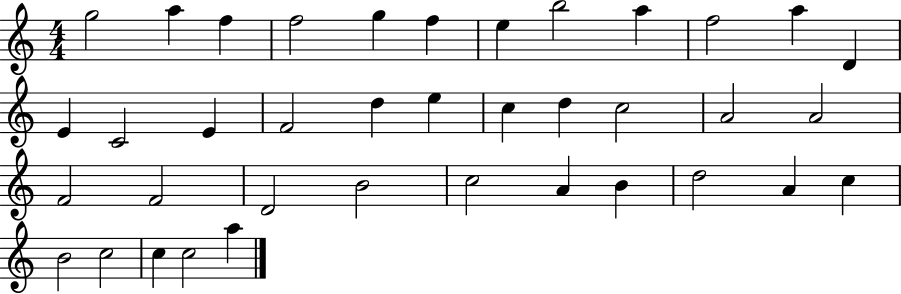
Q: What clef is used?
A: treble